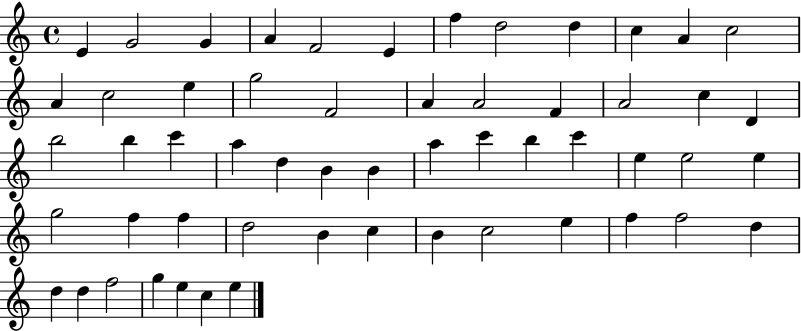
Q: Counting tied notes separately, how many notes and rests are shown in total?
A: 56